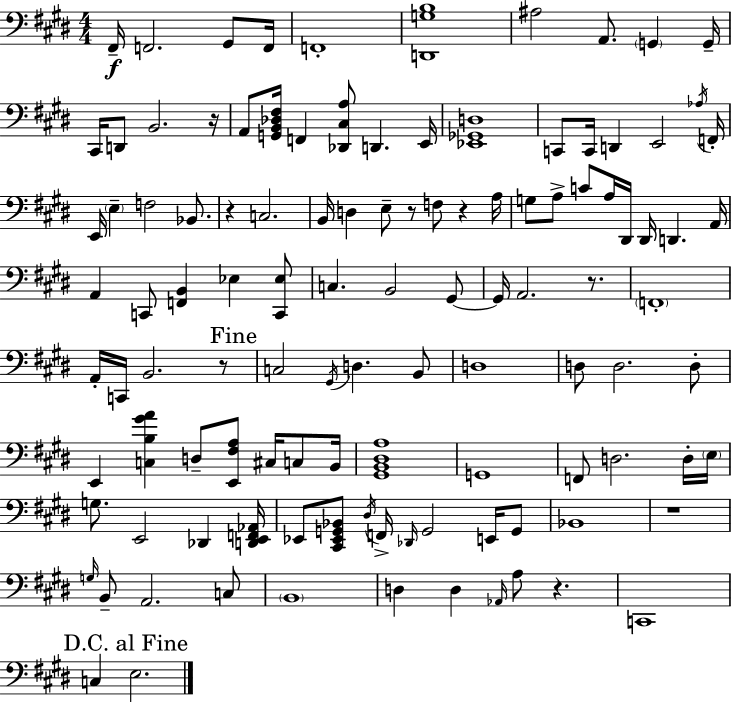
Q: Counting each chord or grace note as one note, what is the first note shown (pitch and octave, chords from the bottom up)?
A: F#2